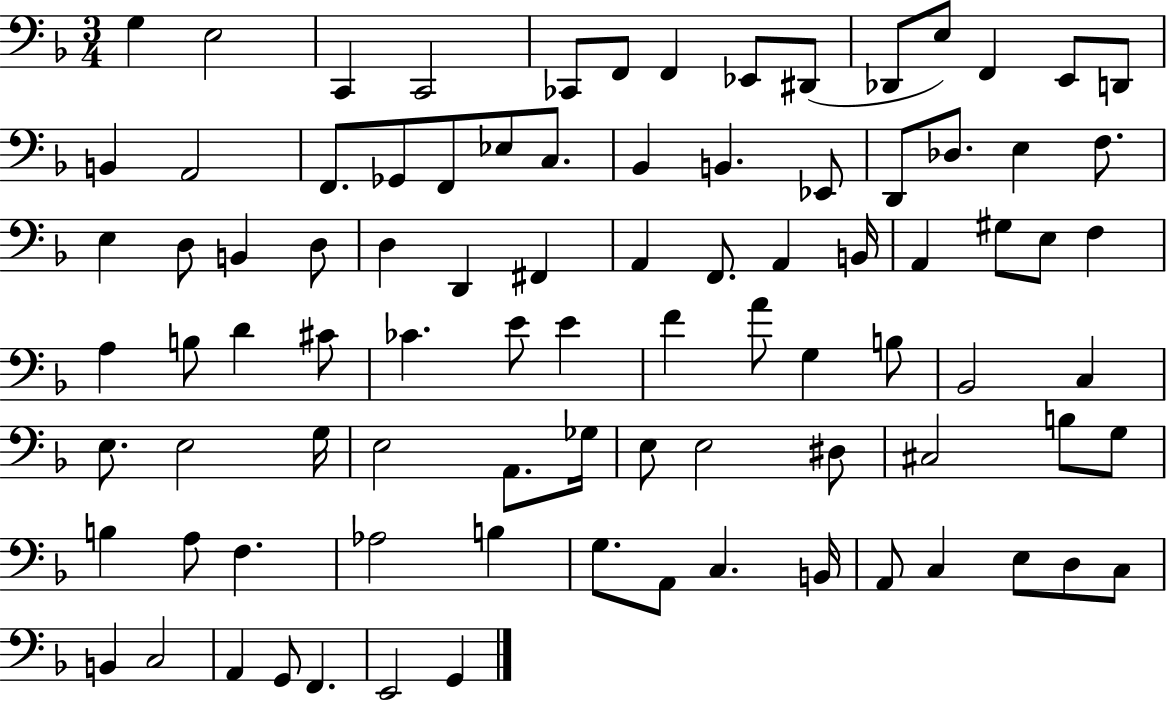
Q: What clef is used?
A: bass